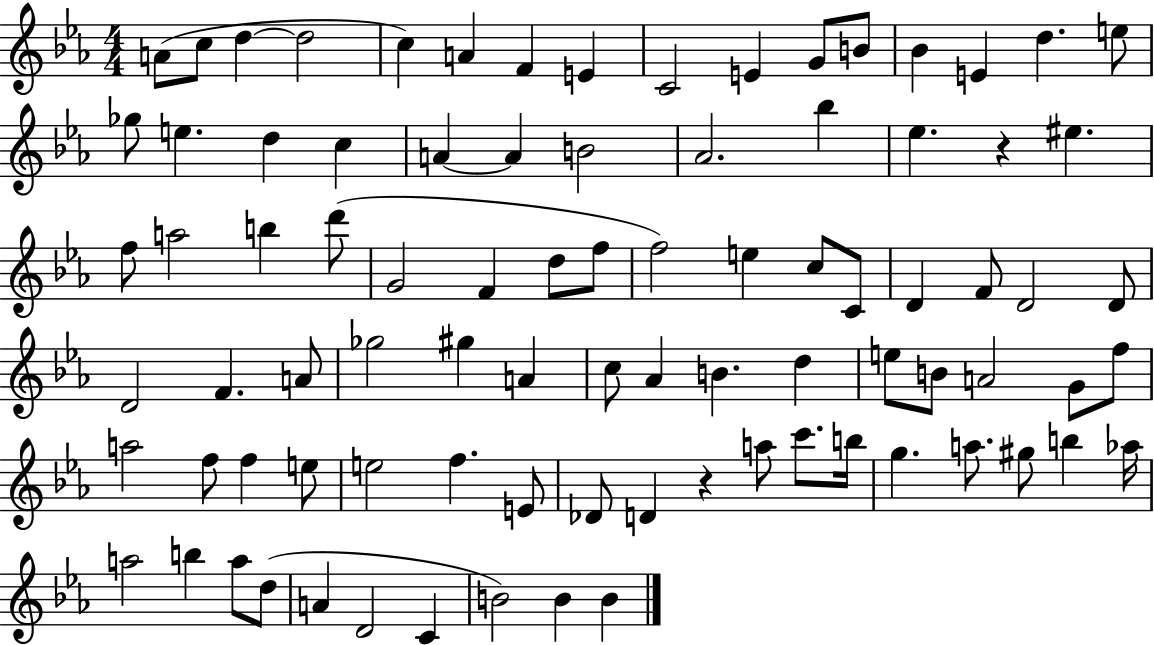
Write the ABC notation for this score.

X:1
T:
M:4/4
L:1/8
K:Eb
(=A c d2- d4 | c2) =A2 F2 =E2 | C4 =E2 G =B | B2 =E2 d3 =e |
_g =e3 d2 c2 | =A2- =A2 =B4 | A6 b2 | e3 z2 ^e3 |
f =a4 =b2 (d' | G4 F2 d f | f4) =e2 c C | D2 F D4 D |
D4 F3 =A | _g4 ^g2 =A2 | c A2 =B3 d2 | =e =B =A4 G f |
=a4 f f2 =e | =e4 f3 =E | _D =D2 z2 =a c'3/2 =b/2 | g3 =a3/2 ^g =b2 _a/2 |
=a4 =b2 =a (d | =A2 D4 C2 | =B4) =B2 =B2 |]